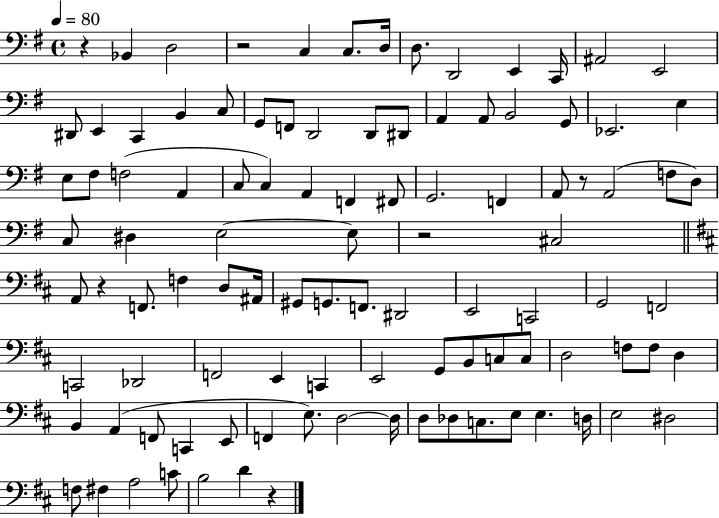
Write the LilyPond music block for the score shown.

{
  \clef bass
  \time 4/4
  \defaultTimeSignature
  \key g \major
  \tempo 4 = 80
  r4 bes,4 d2 | r2 c4 c8. d16 | d8. d,2 e,4 c,16 | ais,2 e,2 | \break dis,8 e,4 c,4 b,4 c8 | g,8 f,8 d,2 d,8 dis,8 | a,4 a,8 b,2 g,8 | ees,2. e4 | \break e8 fis8 f2( a,4 | c8 c4) a,4 f,4 fis,8 | g,2. f,4 | a,8 r8 a,2( f8 d8) | \break c8 dis4 e2~ e8 | r2 cis2 | \bar "||" \break \key b \minor a,8 r4 f,8. f4 d8 ais,16 | gis,8 g,8. f,8. dis,2 | e,2 c,2 | g,2 f,2 | \break c,2 des,2 | f,2 e,4 c,4 | e,2 g,8 b,8 c8 c8 | d2 f8 f8 d4 | \break b,4 a,4( f,8 c,4 e,8 | f,4 e8.) d2~ d16 | d8 des8 c8. e8 e4. d16 | e2 dis2 | \break f8 fis4 a2 c'8 | b2 d'4 r4 | \bar "|."
}